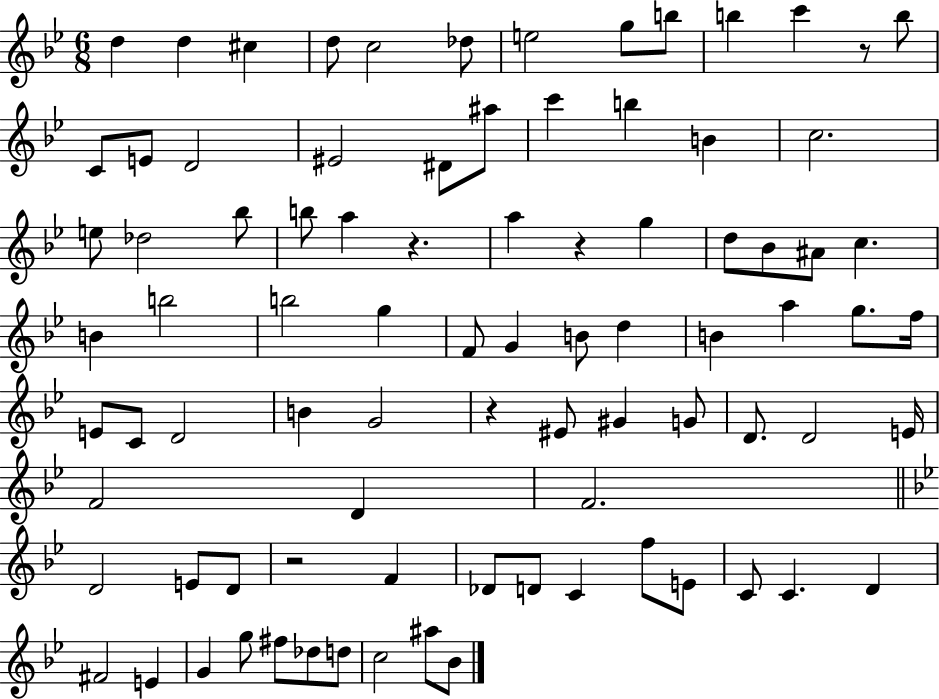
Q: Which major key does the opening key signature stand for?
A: Bb major